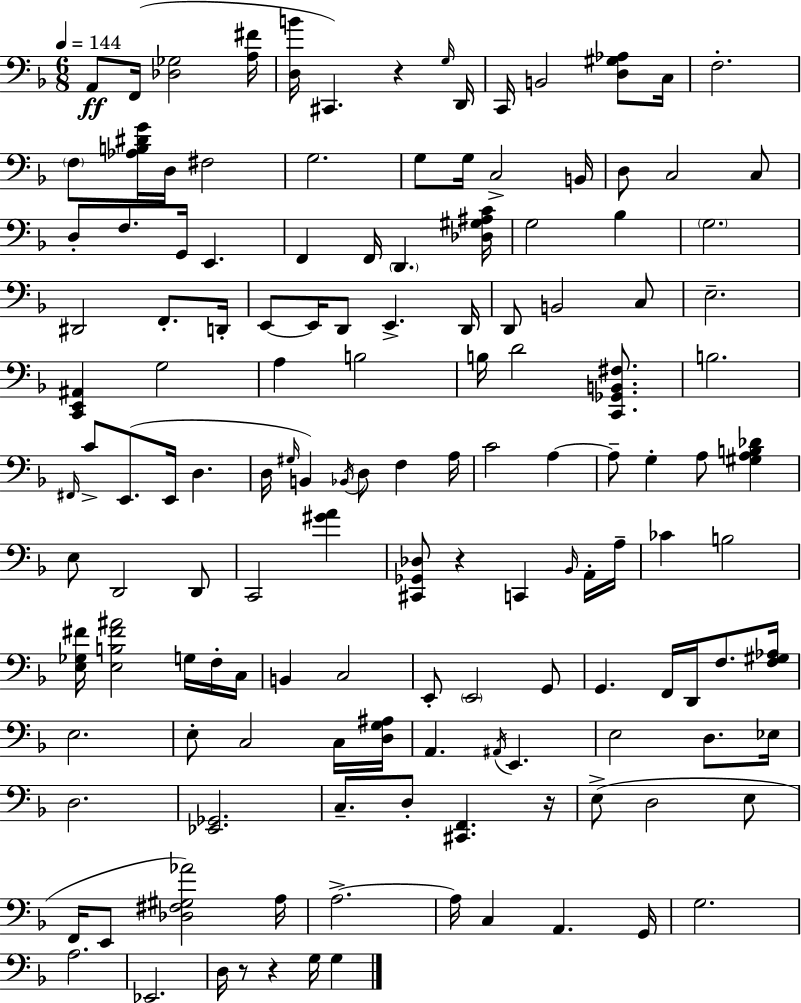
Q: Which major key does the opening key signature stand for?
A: F major